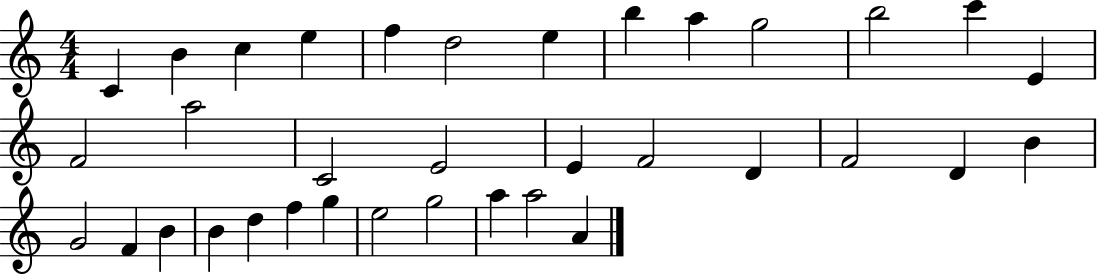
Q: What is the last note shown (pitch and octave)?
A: A4